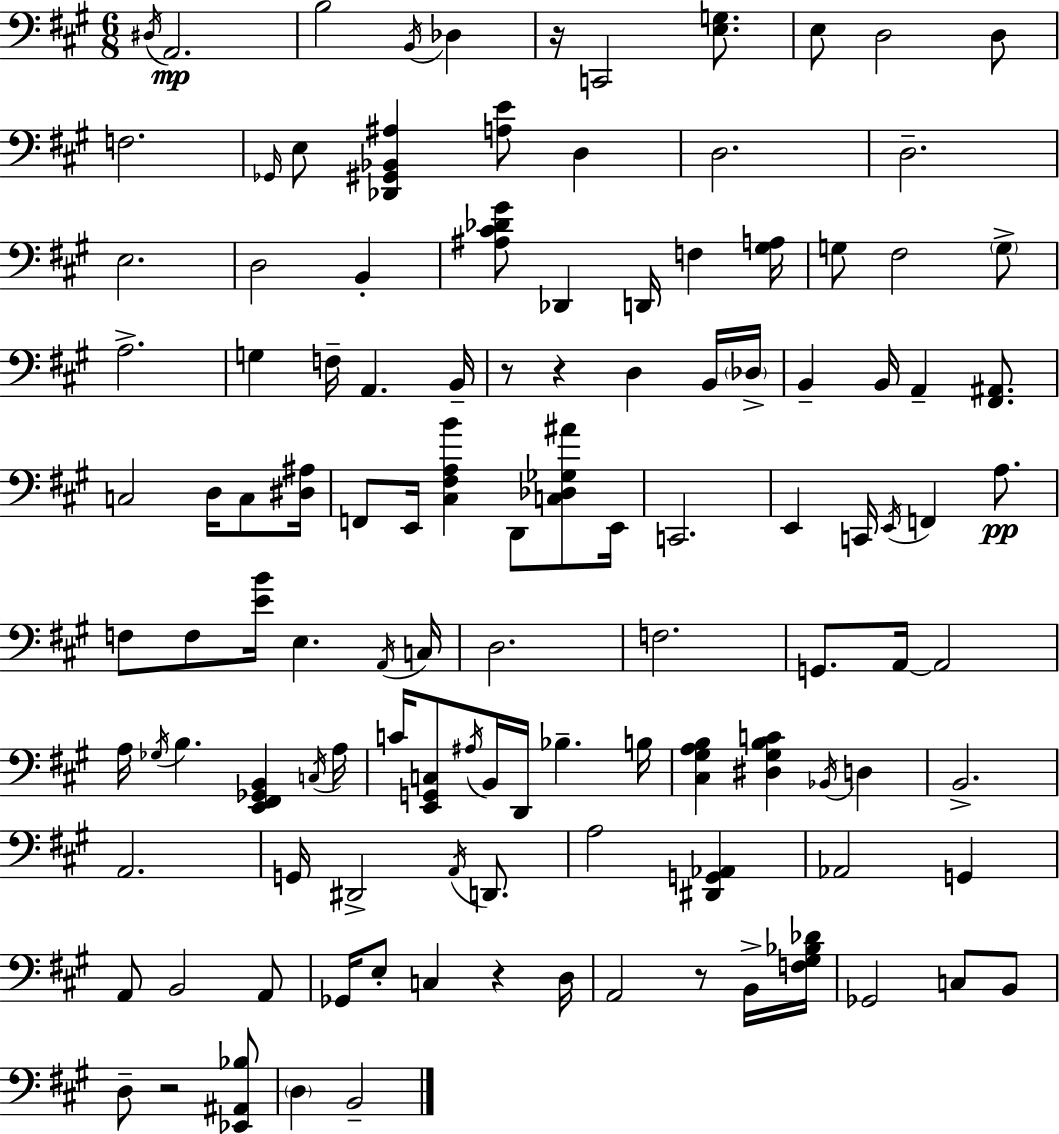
{D#3/s} A2/h. B3/h {B2/s} Db3/q R/s C2/h [E3,G3]/e. E3/e D3/h D3/e F3/h. {Gb2/s} E3/e [Db2,G#2,Bb2,A#3]/q [A3,E4]/e D3/q D3/h. D3/h. E3/h. D3/h B2/q [A#3,C#4,Db4,G#4]/e Db2/q D2/s F3/q [G#3,A3]/s G3/e F#3/h G3/e A3/h. G3/q F3/s A2/q. B2/s R/e R/q D3/q B2/s Db3/s B2/q B2/s A2/q [F#2,A#2]/e. C3/h D3/s C3/e [D#3,A#3]/s F2/e E2/s [C#3,F#3,A3,B4]/q D2/e [C3,Db3,Gb3,A#4]/e E2/s C2/h. E2/q C2/s {E2/s} F2/q A3/e. F3/e F3/e [E4,B4]/s E3/q. {A2/s} C3/s D3/h. F3/h. G2/e. A2/s A2/h A3/s {Gb3/s} B3/q. [E2,F#2,Gb2,B2]/q {C3/s} A3/s C4/s [E2,G2,C3]/e {A#3/s} B2/s D2/s Bb3/q. B3/s [C#3,G#3,A3,B3]/q [D#3,G#3,B3,C4]/q {Bb2/s} D3/q B2/h. A2/h. G2/s D#2/h {A2/s} D2/e. A3/h [D#2,G2,Ab2]/q Ab2/h G2/q A2/e B2/h A2/e Gb2/s E3/e C3/q R/q D3/s A2/h R/e B2/s [F3,G#3,Bb3,Db4]/s Gb2/h C3/e B2/e D3/e R/h [Eb2,A#2,Bb3]/e D3/q B2/h